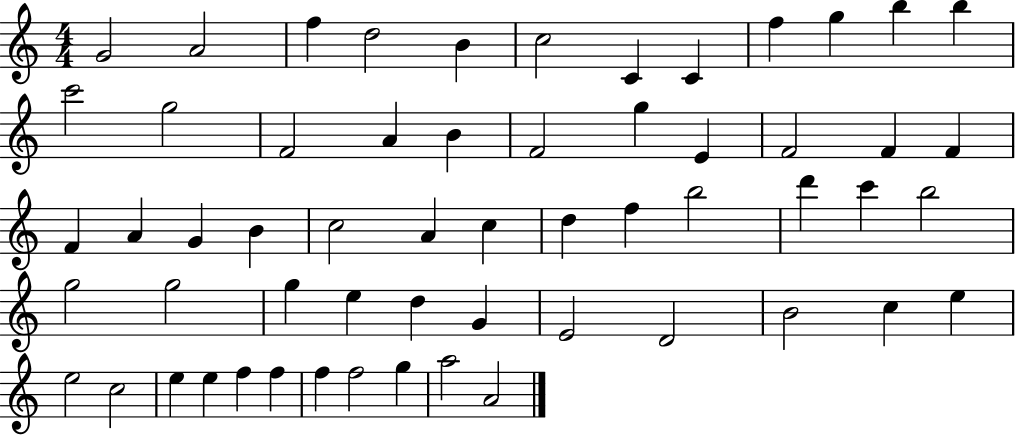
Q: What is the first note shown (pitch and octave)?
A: G4